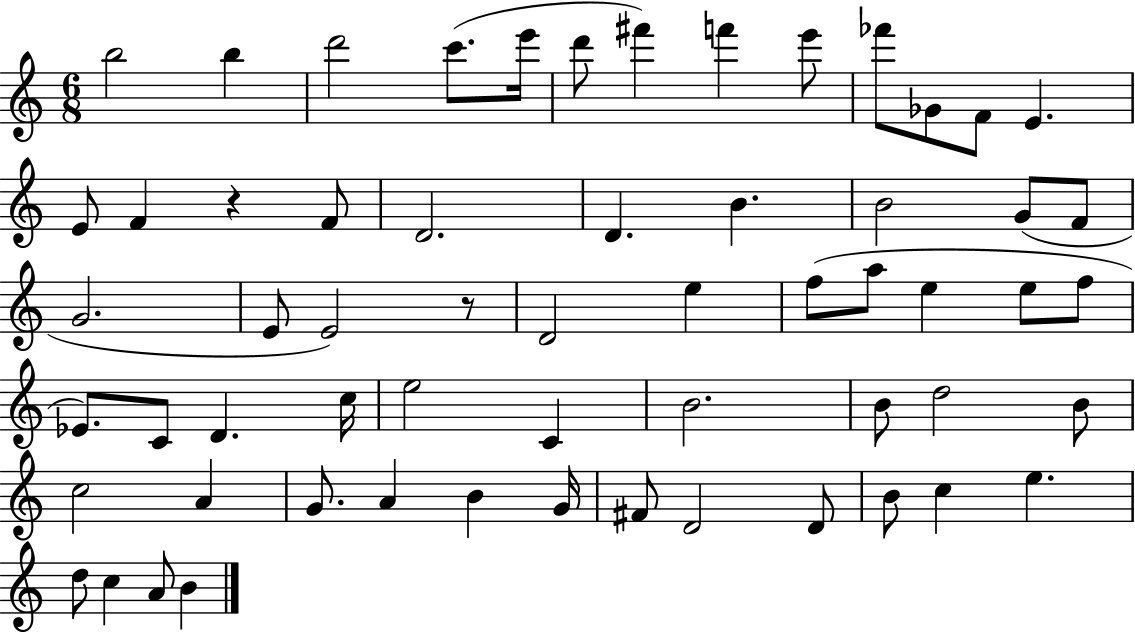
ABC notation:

X:1
T:
M:6/8
L:1/8
K:C
b4 b2 | d'4 (c'3/2 e'/2 | d' ^f'2) =f'2 e' | _f' _G =F E3 |
E F2 z2 F | D6 | D3 B3 | B4 (G F |
G6 | E E4) z | D4 e2 | (f a e2 e f |
_E3/2) C D3 c/2 | e4 C2 | B6 | B d4 B |
c4 A2 | G3/2 A2 B2 G/2 | ^F D4 D | B c2 e3 |
d c2 A B2 |]